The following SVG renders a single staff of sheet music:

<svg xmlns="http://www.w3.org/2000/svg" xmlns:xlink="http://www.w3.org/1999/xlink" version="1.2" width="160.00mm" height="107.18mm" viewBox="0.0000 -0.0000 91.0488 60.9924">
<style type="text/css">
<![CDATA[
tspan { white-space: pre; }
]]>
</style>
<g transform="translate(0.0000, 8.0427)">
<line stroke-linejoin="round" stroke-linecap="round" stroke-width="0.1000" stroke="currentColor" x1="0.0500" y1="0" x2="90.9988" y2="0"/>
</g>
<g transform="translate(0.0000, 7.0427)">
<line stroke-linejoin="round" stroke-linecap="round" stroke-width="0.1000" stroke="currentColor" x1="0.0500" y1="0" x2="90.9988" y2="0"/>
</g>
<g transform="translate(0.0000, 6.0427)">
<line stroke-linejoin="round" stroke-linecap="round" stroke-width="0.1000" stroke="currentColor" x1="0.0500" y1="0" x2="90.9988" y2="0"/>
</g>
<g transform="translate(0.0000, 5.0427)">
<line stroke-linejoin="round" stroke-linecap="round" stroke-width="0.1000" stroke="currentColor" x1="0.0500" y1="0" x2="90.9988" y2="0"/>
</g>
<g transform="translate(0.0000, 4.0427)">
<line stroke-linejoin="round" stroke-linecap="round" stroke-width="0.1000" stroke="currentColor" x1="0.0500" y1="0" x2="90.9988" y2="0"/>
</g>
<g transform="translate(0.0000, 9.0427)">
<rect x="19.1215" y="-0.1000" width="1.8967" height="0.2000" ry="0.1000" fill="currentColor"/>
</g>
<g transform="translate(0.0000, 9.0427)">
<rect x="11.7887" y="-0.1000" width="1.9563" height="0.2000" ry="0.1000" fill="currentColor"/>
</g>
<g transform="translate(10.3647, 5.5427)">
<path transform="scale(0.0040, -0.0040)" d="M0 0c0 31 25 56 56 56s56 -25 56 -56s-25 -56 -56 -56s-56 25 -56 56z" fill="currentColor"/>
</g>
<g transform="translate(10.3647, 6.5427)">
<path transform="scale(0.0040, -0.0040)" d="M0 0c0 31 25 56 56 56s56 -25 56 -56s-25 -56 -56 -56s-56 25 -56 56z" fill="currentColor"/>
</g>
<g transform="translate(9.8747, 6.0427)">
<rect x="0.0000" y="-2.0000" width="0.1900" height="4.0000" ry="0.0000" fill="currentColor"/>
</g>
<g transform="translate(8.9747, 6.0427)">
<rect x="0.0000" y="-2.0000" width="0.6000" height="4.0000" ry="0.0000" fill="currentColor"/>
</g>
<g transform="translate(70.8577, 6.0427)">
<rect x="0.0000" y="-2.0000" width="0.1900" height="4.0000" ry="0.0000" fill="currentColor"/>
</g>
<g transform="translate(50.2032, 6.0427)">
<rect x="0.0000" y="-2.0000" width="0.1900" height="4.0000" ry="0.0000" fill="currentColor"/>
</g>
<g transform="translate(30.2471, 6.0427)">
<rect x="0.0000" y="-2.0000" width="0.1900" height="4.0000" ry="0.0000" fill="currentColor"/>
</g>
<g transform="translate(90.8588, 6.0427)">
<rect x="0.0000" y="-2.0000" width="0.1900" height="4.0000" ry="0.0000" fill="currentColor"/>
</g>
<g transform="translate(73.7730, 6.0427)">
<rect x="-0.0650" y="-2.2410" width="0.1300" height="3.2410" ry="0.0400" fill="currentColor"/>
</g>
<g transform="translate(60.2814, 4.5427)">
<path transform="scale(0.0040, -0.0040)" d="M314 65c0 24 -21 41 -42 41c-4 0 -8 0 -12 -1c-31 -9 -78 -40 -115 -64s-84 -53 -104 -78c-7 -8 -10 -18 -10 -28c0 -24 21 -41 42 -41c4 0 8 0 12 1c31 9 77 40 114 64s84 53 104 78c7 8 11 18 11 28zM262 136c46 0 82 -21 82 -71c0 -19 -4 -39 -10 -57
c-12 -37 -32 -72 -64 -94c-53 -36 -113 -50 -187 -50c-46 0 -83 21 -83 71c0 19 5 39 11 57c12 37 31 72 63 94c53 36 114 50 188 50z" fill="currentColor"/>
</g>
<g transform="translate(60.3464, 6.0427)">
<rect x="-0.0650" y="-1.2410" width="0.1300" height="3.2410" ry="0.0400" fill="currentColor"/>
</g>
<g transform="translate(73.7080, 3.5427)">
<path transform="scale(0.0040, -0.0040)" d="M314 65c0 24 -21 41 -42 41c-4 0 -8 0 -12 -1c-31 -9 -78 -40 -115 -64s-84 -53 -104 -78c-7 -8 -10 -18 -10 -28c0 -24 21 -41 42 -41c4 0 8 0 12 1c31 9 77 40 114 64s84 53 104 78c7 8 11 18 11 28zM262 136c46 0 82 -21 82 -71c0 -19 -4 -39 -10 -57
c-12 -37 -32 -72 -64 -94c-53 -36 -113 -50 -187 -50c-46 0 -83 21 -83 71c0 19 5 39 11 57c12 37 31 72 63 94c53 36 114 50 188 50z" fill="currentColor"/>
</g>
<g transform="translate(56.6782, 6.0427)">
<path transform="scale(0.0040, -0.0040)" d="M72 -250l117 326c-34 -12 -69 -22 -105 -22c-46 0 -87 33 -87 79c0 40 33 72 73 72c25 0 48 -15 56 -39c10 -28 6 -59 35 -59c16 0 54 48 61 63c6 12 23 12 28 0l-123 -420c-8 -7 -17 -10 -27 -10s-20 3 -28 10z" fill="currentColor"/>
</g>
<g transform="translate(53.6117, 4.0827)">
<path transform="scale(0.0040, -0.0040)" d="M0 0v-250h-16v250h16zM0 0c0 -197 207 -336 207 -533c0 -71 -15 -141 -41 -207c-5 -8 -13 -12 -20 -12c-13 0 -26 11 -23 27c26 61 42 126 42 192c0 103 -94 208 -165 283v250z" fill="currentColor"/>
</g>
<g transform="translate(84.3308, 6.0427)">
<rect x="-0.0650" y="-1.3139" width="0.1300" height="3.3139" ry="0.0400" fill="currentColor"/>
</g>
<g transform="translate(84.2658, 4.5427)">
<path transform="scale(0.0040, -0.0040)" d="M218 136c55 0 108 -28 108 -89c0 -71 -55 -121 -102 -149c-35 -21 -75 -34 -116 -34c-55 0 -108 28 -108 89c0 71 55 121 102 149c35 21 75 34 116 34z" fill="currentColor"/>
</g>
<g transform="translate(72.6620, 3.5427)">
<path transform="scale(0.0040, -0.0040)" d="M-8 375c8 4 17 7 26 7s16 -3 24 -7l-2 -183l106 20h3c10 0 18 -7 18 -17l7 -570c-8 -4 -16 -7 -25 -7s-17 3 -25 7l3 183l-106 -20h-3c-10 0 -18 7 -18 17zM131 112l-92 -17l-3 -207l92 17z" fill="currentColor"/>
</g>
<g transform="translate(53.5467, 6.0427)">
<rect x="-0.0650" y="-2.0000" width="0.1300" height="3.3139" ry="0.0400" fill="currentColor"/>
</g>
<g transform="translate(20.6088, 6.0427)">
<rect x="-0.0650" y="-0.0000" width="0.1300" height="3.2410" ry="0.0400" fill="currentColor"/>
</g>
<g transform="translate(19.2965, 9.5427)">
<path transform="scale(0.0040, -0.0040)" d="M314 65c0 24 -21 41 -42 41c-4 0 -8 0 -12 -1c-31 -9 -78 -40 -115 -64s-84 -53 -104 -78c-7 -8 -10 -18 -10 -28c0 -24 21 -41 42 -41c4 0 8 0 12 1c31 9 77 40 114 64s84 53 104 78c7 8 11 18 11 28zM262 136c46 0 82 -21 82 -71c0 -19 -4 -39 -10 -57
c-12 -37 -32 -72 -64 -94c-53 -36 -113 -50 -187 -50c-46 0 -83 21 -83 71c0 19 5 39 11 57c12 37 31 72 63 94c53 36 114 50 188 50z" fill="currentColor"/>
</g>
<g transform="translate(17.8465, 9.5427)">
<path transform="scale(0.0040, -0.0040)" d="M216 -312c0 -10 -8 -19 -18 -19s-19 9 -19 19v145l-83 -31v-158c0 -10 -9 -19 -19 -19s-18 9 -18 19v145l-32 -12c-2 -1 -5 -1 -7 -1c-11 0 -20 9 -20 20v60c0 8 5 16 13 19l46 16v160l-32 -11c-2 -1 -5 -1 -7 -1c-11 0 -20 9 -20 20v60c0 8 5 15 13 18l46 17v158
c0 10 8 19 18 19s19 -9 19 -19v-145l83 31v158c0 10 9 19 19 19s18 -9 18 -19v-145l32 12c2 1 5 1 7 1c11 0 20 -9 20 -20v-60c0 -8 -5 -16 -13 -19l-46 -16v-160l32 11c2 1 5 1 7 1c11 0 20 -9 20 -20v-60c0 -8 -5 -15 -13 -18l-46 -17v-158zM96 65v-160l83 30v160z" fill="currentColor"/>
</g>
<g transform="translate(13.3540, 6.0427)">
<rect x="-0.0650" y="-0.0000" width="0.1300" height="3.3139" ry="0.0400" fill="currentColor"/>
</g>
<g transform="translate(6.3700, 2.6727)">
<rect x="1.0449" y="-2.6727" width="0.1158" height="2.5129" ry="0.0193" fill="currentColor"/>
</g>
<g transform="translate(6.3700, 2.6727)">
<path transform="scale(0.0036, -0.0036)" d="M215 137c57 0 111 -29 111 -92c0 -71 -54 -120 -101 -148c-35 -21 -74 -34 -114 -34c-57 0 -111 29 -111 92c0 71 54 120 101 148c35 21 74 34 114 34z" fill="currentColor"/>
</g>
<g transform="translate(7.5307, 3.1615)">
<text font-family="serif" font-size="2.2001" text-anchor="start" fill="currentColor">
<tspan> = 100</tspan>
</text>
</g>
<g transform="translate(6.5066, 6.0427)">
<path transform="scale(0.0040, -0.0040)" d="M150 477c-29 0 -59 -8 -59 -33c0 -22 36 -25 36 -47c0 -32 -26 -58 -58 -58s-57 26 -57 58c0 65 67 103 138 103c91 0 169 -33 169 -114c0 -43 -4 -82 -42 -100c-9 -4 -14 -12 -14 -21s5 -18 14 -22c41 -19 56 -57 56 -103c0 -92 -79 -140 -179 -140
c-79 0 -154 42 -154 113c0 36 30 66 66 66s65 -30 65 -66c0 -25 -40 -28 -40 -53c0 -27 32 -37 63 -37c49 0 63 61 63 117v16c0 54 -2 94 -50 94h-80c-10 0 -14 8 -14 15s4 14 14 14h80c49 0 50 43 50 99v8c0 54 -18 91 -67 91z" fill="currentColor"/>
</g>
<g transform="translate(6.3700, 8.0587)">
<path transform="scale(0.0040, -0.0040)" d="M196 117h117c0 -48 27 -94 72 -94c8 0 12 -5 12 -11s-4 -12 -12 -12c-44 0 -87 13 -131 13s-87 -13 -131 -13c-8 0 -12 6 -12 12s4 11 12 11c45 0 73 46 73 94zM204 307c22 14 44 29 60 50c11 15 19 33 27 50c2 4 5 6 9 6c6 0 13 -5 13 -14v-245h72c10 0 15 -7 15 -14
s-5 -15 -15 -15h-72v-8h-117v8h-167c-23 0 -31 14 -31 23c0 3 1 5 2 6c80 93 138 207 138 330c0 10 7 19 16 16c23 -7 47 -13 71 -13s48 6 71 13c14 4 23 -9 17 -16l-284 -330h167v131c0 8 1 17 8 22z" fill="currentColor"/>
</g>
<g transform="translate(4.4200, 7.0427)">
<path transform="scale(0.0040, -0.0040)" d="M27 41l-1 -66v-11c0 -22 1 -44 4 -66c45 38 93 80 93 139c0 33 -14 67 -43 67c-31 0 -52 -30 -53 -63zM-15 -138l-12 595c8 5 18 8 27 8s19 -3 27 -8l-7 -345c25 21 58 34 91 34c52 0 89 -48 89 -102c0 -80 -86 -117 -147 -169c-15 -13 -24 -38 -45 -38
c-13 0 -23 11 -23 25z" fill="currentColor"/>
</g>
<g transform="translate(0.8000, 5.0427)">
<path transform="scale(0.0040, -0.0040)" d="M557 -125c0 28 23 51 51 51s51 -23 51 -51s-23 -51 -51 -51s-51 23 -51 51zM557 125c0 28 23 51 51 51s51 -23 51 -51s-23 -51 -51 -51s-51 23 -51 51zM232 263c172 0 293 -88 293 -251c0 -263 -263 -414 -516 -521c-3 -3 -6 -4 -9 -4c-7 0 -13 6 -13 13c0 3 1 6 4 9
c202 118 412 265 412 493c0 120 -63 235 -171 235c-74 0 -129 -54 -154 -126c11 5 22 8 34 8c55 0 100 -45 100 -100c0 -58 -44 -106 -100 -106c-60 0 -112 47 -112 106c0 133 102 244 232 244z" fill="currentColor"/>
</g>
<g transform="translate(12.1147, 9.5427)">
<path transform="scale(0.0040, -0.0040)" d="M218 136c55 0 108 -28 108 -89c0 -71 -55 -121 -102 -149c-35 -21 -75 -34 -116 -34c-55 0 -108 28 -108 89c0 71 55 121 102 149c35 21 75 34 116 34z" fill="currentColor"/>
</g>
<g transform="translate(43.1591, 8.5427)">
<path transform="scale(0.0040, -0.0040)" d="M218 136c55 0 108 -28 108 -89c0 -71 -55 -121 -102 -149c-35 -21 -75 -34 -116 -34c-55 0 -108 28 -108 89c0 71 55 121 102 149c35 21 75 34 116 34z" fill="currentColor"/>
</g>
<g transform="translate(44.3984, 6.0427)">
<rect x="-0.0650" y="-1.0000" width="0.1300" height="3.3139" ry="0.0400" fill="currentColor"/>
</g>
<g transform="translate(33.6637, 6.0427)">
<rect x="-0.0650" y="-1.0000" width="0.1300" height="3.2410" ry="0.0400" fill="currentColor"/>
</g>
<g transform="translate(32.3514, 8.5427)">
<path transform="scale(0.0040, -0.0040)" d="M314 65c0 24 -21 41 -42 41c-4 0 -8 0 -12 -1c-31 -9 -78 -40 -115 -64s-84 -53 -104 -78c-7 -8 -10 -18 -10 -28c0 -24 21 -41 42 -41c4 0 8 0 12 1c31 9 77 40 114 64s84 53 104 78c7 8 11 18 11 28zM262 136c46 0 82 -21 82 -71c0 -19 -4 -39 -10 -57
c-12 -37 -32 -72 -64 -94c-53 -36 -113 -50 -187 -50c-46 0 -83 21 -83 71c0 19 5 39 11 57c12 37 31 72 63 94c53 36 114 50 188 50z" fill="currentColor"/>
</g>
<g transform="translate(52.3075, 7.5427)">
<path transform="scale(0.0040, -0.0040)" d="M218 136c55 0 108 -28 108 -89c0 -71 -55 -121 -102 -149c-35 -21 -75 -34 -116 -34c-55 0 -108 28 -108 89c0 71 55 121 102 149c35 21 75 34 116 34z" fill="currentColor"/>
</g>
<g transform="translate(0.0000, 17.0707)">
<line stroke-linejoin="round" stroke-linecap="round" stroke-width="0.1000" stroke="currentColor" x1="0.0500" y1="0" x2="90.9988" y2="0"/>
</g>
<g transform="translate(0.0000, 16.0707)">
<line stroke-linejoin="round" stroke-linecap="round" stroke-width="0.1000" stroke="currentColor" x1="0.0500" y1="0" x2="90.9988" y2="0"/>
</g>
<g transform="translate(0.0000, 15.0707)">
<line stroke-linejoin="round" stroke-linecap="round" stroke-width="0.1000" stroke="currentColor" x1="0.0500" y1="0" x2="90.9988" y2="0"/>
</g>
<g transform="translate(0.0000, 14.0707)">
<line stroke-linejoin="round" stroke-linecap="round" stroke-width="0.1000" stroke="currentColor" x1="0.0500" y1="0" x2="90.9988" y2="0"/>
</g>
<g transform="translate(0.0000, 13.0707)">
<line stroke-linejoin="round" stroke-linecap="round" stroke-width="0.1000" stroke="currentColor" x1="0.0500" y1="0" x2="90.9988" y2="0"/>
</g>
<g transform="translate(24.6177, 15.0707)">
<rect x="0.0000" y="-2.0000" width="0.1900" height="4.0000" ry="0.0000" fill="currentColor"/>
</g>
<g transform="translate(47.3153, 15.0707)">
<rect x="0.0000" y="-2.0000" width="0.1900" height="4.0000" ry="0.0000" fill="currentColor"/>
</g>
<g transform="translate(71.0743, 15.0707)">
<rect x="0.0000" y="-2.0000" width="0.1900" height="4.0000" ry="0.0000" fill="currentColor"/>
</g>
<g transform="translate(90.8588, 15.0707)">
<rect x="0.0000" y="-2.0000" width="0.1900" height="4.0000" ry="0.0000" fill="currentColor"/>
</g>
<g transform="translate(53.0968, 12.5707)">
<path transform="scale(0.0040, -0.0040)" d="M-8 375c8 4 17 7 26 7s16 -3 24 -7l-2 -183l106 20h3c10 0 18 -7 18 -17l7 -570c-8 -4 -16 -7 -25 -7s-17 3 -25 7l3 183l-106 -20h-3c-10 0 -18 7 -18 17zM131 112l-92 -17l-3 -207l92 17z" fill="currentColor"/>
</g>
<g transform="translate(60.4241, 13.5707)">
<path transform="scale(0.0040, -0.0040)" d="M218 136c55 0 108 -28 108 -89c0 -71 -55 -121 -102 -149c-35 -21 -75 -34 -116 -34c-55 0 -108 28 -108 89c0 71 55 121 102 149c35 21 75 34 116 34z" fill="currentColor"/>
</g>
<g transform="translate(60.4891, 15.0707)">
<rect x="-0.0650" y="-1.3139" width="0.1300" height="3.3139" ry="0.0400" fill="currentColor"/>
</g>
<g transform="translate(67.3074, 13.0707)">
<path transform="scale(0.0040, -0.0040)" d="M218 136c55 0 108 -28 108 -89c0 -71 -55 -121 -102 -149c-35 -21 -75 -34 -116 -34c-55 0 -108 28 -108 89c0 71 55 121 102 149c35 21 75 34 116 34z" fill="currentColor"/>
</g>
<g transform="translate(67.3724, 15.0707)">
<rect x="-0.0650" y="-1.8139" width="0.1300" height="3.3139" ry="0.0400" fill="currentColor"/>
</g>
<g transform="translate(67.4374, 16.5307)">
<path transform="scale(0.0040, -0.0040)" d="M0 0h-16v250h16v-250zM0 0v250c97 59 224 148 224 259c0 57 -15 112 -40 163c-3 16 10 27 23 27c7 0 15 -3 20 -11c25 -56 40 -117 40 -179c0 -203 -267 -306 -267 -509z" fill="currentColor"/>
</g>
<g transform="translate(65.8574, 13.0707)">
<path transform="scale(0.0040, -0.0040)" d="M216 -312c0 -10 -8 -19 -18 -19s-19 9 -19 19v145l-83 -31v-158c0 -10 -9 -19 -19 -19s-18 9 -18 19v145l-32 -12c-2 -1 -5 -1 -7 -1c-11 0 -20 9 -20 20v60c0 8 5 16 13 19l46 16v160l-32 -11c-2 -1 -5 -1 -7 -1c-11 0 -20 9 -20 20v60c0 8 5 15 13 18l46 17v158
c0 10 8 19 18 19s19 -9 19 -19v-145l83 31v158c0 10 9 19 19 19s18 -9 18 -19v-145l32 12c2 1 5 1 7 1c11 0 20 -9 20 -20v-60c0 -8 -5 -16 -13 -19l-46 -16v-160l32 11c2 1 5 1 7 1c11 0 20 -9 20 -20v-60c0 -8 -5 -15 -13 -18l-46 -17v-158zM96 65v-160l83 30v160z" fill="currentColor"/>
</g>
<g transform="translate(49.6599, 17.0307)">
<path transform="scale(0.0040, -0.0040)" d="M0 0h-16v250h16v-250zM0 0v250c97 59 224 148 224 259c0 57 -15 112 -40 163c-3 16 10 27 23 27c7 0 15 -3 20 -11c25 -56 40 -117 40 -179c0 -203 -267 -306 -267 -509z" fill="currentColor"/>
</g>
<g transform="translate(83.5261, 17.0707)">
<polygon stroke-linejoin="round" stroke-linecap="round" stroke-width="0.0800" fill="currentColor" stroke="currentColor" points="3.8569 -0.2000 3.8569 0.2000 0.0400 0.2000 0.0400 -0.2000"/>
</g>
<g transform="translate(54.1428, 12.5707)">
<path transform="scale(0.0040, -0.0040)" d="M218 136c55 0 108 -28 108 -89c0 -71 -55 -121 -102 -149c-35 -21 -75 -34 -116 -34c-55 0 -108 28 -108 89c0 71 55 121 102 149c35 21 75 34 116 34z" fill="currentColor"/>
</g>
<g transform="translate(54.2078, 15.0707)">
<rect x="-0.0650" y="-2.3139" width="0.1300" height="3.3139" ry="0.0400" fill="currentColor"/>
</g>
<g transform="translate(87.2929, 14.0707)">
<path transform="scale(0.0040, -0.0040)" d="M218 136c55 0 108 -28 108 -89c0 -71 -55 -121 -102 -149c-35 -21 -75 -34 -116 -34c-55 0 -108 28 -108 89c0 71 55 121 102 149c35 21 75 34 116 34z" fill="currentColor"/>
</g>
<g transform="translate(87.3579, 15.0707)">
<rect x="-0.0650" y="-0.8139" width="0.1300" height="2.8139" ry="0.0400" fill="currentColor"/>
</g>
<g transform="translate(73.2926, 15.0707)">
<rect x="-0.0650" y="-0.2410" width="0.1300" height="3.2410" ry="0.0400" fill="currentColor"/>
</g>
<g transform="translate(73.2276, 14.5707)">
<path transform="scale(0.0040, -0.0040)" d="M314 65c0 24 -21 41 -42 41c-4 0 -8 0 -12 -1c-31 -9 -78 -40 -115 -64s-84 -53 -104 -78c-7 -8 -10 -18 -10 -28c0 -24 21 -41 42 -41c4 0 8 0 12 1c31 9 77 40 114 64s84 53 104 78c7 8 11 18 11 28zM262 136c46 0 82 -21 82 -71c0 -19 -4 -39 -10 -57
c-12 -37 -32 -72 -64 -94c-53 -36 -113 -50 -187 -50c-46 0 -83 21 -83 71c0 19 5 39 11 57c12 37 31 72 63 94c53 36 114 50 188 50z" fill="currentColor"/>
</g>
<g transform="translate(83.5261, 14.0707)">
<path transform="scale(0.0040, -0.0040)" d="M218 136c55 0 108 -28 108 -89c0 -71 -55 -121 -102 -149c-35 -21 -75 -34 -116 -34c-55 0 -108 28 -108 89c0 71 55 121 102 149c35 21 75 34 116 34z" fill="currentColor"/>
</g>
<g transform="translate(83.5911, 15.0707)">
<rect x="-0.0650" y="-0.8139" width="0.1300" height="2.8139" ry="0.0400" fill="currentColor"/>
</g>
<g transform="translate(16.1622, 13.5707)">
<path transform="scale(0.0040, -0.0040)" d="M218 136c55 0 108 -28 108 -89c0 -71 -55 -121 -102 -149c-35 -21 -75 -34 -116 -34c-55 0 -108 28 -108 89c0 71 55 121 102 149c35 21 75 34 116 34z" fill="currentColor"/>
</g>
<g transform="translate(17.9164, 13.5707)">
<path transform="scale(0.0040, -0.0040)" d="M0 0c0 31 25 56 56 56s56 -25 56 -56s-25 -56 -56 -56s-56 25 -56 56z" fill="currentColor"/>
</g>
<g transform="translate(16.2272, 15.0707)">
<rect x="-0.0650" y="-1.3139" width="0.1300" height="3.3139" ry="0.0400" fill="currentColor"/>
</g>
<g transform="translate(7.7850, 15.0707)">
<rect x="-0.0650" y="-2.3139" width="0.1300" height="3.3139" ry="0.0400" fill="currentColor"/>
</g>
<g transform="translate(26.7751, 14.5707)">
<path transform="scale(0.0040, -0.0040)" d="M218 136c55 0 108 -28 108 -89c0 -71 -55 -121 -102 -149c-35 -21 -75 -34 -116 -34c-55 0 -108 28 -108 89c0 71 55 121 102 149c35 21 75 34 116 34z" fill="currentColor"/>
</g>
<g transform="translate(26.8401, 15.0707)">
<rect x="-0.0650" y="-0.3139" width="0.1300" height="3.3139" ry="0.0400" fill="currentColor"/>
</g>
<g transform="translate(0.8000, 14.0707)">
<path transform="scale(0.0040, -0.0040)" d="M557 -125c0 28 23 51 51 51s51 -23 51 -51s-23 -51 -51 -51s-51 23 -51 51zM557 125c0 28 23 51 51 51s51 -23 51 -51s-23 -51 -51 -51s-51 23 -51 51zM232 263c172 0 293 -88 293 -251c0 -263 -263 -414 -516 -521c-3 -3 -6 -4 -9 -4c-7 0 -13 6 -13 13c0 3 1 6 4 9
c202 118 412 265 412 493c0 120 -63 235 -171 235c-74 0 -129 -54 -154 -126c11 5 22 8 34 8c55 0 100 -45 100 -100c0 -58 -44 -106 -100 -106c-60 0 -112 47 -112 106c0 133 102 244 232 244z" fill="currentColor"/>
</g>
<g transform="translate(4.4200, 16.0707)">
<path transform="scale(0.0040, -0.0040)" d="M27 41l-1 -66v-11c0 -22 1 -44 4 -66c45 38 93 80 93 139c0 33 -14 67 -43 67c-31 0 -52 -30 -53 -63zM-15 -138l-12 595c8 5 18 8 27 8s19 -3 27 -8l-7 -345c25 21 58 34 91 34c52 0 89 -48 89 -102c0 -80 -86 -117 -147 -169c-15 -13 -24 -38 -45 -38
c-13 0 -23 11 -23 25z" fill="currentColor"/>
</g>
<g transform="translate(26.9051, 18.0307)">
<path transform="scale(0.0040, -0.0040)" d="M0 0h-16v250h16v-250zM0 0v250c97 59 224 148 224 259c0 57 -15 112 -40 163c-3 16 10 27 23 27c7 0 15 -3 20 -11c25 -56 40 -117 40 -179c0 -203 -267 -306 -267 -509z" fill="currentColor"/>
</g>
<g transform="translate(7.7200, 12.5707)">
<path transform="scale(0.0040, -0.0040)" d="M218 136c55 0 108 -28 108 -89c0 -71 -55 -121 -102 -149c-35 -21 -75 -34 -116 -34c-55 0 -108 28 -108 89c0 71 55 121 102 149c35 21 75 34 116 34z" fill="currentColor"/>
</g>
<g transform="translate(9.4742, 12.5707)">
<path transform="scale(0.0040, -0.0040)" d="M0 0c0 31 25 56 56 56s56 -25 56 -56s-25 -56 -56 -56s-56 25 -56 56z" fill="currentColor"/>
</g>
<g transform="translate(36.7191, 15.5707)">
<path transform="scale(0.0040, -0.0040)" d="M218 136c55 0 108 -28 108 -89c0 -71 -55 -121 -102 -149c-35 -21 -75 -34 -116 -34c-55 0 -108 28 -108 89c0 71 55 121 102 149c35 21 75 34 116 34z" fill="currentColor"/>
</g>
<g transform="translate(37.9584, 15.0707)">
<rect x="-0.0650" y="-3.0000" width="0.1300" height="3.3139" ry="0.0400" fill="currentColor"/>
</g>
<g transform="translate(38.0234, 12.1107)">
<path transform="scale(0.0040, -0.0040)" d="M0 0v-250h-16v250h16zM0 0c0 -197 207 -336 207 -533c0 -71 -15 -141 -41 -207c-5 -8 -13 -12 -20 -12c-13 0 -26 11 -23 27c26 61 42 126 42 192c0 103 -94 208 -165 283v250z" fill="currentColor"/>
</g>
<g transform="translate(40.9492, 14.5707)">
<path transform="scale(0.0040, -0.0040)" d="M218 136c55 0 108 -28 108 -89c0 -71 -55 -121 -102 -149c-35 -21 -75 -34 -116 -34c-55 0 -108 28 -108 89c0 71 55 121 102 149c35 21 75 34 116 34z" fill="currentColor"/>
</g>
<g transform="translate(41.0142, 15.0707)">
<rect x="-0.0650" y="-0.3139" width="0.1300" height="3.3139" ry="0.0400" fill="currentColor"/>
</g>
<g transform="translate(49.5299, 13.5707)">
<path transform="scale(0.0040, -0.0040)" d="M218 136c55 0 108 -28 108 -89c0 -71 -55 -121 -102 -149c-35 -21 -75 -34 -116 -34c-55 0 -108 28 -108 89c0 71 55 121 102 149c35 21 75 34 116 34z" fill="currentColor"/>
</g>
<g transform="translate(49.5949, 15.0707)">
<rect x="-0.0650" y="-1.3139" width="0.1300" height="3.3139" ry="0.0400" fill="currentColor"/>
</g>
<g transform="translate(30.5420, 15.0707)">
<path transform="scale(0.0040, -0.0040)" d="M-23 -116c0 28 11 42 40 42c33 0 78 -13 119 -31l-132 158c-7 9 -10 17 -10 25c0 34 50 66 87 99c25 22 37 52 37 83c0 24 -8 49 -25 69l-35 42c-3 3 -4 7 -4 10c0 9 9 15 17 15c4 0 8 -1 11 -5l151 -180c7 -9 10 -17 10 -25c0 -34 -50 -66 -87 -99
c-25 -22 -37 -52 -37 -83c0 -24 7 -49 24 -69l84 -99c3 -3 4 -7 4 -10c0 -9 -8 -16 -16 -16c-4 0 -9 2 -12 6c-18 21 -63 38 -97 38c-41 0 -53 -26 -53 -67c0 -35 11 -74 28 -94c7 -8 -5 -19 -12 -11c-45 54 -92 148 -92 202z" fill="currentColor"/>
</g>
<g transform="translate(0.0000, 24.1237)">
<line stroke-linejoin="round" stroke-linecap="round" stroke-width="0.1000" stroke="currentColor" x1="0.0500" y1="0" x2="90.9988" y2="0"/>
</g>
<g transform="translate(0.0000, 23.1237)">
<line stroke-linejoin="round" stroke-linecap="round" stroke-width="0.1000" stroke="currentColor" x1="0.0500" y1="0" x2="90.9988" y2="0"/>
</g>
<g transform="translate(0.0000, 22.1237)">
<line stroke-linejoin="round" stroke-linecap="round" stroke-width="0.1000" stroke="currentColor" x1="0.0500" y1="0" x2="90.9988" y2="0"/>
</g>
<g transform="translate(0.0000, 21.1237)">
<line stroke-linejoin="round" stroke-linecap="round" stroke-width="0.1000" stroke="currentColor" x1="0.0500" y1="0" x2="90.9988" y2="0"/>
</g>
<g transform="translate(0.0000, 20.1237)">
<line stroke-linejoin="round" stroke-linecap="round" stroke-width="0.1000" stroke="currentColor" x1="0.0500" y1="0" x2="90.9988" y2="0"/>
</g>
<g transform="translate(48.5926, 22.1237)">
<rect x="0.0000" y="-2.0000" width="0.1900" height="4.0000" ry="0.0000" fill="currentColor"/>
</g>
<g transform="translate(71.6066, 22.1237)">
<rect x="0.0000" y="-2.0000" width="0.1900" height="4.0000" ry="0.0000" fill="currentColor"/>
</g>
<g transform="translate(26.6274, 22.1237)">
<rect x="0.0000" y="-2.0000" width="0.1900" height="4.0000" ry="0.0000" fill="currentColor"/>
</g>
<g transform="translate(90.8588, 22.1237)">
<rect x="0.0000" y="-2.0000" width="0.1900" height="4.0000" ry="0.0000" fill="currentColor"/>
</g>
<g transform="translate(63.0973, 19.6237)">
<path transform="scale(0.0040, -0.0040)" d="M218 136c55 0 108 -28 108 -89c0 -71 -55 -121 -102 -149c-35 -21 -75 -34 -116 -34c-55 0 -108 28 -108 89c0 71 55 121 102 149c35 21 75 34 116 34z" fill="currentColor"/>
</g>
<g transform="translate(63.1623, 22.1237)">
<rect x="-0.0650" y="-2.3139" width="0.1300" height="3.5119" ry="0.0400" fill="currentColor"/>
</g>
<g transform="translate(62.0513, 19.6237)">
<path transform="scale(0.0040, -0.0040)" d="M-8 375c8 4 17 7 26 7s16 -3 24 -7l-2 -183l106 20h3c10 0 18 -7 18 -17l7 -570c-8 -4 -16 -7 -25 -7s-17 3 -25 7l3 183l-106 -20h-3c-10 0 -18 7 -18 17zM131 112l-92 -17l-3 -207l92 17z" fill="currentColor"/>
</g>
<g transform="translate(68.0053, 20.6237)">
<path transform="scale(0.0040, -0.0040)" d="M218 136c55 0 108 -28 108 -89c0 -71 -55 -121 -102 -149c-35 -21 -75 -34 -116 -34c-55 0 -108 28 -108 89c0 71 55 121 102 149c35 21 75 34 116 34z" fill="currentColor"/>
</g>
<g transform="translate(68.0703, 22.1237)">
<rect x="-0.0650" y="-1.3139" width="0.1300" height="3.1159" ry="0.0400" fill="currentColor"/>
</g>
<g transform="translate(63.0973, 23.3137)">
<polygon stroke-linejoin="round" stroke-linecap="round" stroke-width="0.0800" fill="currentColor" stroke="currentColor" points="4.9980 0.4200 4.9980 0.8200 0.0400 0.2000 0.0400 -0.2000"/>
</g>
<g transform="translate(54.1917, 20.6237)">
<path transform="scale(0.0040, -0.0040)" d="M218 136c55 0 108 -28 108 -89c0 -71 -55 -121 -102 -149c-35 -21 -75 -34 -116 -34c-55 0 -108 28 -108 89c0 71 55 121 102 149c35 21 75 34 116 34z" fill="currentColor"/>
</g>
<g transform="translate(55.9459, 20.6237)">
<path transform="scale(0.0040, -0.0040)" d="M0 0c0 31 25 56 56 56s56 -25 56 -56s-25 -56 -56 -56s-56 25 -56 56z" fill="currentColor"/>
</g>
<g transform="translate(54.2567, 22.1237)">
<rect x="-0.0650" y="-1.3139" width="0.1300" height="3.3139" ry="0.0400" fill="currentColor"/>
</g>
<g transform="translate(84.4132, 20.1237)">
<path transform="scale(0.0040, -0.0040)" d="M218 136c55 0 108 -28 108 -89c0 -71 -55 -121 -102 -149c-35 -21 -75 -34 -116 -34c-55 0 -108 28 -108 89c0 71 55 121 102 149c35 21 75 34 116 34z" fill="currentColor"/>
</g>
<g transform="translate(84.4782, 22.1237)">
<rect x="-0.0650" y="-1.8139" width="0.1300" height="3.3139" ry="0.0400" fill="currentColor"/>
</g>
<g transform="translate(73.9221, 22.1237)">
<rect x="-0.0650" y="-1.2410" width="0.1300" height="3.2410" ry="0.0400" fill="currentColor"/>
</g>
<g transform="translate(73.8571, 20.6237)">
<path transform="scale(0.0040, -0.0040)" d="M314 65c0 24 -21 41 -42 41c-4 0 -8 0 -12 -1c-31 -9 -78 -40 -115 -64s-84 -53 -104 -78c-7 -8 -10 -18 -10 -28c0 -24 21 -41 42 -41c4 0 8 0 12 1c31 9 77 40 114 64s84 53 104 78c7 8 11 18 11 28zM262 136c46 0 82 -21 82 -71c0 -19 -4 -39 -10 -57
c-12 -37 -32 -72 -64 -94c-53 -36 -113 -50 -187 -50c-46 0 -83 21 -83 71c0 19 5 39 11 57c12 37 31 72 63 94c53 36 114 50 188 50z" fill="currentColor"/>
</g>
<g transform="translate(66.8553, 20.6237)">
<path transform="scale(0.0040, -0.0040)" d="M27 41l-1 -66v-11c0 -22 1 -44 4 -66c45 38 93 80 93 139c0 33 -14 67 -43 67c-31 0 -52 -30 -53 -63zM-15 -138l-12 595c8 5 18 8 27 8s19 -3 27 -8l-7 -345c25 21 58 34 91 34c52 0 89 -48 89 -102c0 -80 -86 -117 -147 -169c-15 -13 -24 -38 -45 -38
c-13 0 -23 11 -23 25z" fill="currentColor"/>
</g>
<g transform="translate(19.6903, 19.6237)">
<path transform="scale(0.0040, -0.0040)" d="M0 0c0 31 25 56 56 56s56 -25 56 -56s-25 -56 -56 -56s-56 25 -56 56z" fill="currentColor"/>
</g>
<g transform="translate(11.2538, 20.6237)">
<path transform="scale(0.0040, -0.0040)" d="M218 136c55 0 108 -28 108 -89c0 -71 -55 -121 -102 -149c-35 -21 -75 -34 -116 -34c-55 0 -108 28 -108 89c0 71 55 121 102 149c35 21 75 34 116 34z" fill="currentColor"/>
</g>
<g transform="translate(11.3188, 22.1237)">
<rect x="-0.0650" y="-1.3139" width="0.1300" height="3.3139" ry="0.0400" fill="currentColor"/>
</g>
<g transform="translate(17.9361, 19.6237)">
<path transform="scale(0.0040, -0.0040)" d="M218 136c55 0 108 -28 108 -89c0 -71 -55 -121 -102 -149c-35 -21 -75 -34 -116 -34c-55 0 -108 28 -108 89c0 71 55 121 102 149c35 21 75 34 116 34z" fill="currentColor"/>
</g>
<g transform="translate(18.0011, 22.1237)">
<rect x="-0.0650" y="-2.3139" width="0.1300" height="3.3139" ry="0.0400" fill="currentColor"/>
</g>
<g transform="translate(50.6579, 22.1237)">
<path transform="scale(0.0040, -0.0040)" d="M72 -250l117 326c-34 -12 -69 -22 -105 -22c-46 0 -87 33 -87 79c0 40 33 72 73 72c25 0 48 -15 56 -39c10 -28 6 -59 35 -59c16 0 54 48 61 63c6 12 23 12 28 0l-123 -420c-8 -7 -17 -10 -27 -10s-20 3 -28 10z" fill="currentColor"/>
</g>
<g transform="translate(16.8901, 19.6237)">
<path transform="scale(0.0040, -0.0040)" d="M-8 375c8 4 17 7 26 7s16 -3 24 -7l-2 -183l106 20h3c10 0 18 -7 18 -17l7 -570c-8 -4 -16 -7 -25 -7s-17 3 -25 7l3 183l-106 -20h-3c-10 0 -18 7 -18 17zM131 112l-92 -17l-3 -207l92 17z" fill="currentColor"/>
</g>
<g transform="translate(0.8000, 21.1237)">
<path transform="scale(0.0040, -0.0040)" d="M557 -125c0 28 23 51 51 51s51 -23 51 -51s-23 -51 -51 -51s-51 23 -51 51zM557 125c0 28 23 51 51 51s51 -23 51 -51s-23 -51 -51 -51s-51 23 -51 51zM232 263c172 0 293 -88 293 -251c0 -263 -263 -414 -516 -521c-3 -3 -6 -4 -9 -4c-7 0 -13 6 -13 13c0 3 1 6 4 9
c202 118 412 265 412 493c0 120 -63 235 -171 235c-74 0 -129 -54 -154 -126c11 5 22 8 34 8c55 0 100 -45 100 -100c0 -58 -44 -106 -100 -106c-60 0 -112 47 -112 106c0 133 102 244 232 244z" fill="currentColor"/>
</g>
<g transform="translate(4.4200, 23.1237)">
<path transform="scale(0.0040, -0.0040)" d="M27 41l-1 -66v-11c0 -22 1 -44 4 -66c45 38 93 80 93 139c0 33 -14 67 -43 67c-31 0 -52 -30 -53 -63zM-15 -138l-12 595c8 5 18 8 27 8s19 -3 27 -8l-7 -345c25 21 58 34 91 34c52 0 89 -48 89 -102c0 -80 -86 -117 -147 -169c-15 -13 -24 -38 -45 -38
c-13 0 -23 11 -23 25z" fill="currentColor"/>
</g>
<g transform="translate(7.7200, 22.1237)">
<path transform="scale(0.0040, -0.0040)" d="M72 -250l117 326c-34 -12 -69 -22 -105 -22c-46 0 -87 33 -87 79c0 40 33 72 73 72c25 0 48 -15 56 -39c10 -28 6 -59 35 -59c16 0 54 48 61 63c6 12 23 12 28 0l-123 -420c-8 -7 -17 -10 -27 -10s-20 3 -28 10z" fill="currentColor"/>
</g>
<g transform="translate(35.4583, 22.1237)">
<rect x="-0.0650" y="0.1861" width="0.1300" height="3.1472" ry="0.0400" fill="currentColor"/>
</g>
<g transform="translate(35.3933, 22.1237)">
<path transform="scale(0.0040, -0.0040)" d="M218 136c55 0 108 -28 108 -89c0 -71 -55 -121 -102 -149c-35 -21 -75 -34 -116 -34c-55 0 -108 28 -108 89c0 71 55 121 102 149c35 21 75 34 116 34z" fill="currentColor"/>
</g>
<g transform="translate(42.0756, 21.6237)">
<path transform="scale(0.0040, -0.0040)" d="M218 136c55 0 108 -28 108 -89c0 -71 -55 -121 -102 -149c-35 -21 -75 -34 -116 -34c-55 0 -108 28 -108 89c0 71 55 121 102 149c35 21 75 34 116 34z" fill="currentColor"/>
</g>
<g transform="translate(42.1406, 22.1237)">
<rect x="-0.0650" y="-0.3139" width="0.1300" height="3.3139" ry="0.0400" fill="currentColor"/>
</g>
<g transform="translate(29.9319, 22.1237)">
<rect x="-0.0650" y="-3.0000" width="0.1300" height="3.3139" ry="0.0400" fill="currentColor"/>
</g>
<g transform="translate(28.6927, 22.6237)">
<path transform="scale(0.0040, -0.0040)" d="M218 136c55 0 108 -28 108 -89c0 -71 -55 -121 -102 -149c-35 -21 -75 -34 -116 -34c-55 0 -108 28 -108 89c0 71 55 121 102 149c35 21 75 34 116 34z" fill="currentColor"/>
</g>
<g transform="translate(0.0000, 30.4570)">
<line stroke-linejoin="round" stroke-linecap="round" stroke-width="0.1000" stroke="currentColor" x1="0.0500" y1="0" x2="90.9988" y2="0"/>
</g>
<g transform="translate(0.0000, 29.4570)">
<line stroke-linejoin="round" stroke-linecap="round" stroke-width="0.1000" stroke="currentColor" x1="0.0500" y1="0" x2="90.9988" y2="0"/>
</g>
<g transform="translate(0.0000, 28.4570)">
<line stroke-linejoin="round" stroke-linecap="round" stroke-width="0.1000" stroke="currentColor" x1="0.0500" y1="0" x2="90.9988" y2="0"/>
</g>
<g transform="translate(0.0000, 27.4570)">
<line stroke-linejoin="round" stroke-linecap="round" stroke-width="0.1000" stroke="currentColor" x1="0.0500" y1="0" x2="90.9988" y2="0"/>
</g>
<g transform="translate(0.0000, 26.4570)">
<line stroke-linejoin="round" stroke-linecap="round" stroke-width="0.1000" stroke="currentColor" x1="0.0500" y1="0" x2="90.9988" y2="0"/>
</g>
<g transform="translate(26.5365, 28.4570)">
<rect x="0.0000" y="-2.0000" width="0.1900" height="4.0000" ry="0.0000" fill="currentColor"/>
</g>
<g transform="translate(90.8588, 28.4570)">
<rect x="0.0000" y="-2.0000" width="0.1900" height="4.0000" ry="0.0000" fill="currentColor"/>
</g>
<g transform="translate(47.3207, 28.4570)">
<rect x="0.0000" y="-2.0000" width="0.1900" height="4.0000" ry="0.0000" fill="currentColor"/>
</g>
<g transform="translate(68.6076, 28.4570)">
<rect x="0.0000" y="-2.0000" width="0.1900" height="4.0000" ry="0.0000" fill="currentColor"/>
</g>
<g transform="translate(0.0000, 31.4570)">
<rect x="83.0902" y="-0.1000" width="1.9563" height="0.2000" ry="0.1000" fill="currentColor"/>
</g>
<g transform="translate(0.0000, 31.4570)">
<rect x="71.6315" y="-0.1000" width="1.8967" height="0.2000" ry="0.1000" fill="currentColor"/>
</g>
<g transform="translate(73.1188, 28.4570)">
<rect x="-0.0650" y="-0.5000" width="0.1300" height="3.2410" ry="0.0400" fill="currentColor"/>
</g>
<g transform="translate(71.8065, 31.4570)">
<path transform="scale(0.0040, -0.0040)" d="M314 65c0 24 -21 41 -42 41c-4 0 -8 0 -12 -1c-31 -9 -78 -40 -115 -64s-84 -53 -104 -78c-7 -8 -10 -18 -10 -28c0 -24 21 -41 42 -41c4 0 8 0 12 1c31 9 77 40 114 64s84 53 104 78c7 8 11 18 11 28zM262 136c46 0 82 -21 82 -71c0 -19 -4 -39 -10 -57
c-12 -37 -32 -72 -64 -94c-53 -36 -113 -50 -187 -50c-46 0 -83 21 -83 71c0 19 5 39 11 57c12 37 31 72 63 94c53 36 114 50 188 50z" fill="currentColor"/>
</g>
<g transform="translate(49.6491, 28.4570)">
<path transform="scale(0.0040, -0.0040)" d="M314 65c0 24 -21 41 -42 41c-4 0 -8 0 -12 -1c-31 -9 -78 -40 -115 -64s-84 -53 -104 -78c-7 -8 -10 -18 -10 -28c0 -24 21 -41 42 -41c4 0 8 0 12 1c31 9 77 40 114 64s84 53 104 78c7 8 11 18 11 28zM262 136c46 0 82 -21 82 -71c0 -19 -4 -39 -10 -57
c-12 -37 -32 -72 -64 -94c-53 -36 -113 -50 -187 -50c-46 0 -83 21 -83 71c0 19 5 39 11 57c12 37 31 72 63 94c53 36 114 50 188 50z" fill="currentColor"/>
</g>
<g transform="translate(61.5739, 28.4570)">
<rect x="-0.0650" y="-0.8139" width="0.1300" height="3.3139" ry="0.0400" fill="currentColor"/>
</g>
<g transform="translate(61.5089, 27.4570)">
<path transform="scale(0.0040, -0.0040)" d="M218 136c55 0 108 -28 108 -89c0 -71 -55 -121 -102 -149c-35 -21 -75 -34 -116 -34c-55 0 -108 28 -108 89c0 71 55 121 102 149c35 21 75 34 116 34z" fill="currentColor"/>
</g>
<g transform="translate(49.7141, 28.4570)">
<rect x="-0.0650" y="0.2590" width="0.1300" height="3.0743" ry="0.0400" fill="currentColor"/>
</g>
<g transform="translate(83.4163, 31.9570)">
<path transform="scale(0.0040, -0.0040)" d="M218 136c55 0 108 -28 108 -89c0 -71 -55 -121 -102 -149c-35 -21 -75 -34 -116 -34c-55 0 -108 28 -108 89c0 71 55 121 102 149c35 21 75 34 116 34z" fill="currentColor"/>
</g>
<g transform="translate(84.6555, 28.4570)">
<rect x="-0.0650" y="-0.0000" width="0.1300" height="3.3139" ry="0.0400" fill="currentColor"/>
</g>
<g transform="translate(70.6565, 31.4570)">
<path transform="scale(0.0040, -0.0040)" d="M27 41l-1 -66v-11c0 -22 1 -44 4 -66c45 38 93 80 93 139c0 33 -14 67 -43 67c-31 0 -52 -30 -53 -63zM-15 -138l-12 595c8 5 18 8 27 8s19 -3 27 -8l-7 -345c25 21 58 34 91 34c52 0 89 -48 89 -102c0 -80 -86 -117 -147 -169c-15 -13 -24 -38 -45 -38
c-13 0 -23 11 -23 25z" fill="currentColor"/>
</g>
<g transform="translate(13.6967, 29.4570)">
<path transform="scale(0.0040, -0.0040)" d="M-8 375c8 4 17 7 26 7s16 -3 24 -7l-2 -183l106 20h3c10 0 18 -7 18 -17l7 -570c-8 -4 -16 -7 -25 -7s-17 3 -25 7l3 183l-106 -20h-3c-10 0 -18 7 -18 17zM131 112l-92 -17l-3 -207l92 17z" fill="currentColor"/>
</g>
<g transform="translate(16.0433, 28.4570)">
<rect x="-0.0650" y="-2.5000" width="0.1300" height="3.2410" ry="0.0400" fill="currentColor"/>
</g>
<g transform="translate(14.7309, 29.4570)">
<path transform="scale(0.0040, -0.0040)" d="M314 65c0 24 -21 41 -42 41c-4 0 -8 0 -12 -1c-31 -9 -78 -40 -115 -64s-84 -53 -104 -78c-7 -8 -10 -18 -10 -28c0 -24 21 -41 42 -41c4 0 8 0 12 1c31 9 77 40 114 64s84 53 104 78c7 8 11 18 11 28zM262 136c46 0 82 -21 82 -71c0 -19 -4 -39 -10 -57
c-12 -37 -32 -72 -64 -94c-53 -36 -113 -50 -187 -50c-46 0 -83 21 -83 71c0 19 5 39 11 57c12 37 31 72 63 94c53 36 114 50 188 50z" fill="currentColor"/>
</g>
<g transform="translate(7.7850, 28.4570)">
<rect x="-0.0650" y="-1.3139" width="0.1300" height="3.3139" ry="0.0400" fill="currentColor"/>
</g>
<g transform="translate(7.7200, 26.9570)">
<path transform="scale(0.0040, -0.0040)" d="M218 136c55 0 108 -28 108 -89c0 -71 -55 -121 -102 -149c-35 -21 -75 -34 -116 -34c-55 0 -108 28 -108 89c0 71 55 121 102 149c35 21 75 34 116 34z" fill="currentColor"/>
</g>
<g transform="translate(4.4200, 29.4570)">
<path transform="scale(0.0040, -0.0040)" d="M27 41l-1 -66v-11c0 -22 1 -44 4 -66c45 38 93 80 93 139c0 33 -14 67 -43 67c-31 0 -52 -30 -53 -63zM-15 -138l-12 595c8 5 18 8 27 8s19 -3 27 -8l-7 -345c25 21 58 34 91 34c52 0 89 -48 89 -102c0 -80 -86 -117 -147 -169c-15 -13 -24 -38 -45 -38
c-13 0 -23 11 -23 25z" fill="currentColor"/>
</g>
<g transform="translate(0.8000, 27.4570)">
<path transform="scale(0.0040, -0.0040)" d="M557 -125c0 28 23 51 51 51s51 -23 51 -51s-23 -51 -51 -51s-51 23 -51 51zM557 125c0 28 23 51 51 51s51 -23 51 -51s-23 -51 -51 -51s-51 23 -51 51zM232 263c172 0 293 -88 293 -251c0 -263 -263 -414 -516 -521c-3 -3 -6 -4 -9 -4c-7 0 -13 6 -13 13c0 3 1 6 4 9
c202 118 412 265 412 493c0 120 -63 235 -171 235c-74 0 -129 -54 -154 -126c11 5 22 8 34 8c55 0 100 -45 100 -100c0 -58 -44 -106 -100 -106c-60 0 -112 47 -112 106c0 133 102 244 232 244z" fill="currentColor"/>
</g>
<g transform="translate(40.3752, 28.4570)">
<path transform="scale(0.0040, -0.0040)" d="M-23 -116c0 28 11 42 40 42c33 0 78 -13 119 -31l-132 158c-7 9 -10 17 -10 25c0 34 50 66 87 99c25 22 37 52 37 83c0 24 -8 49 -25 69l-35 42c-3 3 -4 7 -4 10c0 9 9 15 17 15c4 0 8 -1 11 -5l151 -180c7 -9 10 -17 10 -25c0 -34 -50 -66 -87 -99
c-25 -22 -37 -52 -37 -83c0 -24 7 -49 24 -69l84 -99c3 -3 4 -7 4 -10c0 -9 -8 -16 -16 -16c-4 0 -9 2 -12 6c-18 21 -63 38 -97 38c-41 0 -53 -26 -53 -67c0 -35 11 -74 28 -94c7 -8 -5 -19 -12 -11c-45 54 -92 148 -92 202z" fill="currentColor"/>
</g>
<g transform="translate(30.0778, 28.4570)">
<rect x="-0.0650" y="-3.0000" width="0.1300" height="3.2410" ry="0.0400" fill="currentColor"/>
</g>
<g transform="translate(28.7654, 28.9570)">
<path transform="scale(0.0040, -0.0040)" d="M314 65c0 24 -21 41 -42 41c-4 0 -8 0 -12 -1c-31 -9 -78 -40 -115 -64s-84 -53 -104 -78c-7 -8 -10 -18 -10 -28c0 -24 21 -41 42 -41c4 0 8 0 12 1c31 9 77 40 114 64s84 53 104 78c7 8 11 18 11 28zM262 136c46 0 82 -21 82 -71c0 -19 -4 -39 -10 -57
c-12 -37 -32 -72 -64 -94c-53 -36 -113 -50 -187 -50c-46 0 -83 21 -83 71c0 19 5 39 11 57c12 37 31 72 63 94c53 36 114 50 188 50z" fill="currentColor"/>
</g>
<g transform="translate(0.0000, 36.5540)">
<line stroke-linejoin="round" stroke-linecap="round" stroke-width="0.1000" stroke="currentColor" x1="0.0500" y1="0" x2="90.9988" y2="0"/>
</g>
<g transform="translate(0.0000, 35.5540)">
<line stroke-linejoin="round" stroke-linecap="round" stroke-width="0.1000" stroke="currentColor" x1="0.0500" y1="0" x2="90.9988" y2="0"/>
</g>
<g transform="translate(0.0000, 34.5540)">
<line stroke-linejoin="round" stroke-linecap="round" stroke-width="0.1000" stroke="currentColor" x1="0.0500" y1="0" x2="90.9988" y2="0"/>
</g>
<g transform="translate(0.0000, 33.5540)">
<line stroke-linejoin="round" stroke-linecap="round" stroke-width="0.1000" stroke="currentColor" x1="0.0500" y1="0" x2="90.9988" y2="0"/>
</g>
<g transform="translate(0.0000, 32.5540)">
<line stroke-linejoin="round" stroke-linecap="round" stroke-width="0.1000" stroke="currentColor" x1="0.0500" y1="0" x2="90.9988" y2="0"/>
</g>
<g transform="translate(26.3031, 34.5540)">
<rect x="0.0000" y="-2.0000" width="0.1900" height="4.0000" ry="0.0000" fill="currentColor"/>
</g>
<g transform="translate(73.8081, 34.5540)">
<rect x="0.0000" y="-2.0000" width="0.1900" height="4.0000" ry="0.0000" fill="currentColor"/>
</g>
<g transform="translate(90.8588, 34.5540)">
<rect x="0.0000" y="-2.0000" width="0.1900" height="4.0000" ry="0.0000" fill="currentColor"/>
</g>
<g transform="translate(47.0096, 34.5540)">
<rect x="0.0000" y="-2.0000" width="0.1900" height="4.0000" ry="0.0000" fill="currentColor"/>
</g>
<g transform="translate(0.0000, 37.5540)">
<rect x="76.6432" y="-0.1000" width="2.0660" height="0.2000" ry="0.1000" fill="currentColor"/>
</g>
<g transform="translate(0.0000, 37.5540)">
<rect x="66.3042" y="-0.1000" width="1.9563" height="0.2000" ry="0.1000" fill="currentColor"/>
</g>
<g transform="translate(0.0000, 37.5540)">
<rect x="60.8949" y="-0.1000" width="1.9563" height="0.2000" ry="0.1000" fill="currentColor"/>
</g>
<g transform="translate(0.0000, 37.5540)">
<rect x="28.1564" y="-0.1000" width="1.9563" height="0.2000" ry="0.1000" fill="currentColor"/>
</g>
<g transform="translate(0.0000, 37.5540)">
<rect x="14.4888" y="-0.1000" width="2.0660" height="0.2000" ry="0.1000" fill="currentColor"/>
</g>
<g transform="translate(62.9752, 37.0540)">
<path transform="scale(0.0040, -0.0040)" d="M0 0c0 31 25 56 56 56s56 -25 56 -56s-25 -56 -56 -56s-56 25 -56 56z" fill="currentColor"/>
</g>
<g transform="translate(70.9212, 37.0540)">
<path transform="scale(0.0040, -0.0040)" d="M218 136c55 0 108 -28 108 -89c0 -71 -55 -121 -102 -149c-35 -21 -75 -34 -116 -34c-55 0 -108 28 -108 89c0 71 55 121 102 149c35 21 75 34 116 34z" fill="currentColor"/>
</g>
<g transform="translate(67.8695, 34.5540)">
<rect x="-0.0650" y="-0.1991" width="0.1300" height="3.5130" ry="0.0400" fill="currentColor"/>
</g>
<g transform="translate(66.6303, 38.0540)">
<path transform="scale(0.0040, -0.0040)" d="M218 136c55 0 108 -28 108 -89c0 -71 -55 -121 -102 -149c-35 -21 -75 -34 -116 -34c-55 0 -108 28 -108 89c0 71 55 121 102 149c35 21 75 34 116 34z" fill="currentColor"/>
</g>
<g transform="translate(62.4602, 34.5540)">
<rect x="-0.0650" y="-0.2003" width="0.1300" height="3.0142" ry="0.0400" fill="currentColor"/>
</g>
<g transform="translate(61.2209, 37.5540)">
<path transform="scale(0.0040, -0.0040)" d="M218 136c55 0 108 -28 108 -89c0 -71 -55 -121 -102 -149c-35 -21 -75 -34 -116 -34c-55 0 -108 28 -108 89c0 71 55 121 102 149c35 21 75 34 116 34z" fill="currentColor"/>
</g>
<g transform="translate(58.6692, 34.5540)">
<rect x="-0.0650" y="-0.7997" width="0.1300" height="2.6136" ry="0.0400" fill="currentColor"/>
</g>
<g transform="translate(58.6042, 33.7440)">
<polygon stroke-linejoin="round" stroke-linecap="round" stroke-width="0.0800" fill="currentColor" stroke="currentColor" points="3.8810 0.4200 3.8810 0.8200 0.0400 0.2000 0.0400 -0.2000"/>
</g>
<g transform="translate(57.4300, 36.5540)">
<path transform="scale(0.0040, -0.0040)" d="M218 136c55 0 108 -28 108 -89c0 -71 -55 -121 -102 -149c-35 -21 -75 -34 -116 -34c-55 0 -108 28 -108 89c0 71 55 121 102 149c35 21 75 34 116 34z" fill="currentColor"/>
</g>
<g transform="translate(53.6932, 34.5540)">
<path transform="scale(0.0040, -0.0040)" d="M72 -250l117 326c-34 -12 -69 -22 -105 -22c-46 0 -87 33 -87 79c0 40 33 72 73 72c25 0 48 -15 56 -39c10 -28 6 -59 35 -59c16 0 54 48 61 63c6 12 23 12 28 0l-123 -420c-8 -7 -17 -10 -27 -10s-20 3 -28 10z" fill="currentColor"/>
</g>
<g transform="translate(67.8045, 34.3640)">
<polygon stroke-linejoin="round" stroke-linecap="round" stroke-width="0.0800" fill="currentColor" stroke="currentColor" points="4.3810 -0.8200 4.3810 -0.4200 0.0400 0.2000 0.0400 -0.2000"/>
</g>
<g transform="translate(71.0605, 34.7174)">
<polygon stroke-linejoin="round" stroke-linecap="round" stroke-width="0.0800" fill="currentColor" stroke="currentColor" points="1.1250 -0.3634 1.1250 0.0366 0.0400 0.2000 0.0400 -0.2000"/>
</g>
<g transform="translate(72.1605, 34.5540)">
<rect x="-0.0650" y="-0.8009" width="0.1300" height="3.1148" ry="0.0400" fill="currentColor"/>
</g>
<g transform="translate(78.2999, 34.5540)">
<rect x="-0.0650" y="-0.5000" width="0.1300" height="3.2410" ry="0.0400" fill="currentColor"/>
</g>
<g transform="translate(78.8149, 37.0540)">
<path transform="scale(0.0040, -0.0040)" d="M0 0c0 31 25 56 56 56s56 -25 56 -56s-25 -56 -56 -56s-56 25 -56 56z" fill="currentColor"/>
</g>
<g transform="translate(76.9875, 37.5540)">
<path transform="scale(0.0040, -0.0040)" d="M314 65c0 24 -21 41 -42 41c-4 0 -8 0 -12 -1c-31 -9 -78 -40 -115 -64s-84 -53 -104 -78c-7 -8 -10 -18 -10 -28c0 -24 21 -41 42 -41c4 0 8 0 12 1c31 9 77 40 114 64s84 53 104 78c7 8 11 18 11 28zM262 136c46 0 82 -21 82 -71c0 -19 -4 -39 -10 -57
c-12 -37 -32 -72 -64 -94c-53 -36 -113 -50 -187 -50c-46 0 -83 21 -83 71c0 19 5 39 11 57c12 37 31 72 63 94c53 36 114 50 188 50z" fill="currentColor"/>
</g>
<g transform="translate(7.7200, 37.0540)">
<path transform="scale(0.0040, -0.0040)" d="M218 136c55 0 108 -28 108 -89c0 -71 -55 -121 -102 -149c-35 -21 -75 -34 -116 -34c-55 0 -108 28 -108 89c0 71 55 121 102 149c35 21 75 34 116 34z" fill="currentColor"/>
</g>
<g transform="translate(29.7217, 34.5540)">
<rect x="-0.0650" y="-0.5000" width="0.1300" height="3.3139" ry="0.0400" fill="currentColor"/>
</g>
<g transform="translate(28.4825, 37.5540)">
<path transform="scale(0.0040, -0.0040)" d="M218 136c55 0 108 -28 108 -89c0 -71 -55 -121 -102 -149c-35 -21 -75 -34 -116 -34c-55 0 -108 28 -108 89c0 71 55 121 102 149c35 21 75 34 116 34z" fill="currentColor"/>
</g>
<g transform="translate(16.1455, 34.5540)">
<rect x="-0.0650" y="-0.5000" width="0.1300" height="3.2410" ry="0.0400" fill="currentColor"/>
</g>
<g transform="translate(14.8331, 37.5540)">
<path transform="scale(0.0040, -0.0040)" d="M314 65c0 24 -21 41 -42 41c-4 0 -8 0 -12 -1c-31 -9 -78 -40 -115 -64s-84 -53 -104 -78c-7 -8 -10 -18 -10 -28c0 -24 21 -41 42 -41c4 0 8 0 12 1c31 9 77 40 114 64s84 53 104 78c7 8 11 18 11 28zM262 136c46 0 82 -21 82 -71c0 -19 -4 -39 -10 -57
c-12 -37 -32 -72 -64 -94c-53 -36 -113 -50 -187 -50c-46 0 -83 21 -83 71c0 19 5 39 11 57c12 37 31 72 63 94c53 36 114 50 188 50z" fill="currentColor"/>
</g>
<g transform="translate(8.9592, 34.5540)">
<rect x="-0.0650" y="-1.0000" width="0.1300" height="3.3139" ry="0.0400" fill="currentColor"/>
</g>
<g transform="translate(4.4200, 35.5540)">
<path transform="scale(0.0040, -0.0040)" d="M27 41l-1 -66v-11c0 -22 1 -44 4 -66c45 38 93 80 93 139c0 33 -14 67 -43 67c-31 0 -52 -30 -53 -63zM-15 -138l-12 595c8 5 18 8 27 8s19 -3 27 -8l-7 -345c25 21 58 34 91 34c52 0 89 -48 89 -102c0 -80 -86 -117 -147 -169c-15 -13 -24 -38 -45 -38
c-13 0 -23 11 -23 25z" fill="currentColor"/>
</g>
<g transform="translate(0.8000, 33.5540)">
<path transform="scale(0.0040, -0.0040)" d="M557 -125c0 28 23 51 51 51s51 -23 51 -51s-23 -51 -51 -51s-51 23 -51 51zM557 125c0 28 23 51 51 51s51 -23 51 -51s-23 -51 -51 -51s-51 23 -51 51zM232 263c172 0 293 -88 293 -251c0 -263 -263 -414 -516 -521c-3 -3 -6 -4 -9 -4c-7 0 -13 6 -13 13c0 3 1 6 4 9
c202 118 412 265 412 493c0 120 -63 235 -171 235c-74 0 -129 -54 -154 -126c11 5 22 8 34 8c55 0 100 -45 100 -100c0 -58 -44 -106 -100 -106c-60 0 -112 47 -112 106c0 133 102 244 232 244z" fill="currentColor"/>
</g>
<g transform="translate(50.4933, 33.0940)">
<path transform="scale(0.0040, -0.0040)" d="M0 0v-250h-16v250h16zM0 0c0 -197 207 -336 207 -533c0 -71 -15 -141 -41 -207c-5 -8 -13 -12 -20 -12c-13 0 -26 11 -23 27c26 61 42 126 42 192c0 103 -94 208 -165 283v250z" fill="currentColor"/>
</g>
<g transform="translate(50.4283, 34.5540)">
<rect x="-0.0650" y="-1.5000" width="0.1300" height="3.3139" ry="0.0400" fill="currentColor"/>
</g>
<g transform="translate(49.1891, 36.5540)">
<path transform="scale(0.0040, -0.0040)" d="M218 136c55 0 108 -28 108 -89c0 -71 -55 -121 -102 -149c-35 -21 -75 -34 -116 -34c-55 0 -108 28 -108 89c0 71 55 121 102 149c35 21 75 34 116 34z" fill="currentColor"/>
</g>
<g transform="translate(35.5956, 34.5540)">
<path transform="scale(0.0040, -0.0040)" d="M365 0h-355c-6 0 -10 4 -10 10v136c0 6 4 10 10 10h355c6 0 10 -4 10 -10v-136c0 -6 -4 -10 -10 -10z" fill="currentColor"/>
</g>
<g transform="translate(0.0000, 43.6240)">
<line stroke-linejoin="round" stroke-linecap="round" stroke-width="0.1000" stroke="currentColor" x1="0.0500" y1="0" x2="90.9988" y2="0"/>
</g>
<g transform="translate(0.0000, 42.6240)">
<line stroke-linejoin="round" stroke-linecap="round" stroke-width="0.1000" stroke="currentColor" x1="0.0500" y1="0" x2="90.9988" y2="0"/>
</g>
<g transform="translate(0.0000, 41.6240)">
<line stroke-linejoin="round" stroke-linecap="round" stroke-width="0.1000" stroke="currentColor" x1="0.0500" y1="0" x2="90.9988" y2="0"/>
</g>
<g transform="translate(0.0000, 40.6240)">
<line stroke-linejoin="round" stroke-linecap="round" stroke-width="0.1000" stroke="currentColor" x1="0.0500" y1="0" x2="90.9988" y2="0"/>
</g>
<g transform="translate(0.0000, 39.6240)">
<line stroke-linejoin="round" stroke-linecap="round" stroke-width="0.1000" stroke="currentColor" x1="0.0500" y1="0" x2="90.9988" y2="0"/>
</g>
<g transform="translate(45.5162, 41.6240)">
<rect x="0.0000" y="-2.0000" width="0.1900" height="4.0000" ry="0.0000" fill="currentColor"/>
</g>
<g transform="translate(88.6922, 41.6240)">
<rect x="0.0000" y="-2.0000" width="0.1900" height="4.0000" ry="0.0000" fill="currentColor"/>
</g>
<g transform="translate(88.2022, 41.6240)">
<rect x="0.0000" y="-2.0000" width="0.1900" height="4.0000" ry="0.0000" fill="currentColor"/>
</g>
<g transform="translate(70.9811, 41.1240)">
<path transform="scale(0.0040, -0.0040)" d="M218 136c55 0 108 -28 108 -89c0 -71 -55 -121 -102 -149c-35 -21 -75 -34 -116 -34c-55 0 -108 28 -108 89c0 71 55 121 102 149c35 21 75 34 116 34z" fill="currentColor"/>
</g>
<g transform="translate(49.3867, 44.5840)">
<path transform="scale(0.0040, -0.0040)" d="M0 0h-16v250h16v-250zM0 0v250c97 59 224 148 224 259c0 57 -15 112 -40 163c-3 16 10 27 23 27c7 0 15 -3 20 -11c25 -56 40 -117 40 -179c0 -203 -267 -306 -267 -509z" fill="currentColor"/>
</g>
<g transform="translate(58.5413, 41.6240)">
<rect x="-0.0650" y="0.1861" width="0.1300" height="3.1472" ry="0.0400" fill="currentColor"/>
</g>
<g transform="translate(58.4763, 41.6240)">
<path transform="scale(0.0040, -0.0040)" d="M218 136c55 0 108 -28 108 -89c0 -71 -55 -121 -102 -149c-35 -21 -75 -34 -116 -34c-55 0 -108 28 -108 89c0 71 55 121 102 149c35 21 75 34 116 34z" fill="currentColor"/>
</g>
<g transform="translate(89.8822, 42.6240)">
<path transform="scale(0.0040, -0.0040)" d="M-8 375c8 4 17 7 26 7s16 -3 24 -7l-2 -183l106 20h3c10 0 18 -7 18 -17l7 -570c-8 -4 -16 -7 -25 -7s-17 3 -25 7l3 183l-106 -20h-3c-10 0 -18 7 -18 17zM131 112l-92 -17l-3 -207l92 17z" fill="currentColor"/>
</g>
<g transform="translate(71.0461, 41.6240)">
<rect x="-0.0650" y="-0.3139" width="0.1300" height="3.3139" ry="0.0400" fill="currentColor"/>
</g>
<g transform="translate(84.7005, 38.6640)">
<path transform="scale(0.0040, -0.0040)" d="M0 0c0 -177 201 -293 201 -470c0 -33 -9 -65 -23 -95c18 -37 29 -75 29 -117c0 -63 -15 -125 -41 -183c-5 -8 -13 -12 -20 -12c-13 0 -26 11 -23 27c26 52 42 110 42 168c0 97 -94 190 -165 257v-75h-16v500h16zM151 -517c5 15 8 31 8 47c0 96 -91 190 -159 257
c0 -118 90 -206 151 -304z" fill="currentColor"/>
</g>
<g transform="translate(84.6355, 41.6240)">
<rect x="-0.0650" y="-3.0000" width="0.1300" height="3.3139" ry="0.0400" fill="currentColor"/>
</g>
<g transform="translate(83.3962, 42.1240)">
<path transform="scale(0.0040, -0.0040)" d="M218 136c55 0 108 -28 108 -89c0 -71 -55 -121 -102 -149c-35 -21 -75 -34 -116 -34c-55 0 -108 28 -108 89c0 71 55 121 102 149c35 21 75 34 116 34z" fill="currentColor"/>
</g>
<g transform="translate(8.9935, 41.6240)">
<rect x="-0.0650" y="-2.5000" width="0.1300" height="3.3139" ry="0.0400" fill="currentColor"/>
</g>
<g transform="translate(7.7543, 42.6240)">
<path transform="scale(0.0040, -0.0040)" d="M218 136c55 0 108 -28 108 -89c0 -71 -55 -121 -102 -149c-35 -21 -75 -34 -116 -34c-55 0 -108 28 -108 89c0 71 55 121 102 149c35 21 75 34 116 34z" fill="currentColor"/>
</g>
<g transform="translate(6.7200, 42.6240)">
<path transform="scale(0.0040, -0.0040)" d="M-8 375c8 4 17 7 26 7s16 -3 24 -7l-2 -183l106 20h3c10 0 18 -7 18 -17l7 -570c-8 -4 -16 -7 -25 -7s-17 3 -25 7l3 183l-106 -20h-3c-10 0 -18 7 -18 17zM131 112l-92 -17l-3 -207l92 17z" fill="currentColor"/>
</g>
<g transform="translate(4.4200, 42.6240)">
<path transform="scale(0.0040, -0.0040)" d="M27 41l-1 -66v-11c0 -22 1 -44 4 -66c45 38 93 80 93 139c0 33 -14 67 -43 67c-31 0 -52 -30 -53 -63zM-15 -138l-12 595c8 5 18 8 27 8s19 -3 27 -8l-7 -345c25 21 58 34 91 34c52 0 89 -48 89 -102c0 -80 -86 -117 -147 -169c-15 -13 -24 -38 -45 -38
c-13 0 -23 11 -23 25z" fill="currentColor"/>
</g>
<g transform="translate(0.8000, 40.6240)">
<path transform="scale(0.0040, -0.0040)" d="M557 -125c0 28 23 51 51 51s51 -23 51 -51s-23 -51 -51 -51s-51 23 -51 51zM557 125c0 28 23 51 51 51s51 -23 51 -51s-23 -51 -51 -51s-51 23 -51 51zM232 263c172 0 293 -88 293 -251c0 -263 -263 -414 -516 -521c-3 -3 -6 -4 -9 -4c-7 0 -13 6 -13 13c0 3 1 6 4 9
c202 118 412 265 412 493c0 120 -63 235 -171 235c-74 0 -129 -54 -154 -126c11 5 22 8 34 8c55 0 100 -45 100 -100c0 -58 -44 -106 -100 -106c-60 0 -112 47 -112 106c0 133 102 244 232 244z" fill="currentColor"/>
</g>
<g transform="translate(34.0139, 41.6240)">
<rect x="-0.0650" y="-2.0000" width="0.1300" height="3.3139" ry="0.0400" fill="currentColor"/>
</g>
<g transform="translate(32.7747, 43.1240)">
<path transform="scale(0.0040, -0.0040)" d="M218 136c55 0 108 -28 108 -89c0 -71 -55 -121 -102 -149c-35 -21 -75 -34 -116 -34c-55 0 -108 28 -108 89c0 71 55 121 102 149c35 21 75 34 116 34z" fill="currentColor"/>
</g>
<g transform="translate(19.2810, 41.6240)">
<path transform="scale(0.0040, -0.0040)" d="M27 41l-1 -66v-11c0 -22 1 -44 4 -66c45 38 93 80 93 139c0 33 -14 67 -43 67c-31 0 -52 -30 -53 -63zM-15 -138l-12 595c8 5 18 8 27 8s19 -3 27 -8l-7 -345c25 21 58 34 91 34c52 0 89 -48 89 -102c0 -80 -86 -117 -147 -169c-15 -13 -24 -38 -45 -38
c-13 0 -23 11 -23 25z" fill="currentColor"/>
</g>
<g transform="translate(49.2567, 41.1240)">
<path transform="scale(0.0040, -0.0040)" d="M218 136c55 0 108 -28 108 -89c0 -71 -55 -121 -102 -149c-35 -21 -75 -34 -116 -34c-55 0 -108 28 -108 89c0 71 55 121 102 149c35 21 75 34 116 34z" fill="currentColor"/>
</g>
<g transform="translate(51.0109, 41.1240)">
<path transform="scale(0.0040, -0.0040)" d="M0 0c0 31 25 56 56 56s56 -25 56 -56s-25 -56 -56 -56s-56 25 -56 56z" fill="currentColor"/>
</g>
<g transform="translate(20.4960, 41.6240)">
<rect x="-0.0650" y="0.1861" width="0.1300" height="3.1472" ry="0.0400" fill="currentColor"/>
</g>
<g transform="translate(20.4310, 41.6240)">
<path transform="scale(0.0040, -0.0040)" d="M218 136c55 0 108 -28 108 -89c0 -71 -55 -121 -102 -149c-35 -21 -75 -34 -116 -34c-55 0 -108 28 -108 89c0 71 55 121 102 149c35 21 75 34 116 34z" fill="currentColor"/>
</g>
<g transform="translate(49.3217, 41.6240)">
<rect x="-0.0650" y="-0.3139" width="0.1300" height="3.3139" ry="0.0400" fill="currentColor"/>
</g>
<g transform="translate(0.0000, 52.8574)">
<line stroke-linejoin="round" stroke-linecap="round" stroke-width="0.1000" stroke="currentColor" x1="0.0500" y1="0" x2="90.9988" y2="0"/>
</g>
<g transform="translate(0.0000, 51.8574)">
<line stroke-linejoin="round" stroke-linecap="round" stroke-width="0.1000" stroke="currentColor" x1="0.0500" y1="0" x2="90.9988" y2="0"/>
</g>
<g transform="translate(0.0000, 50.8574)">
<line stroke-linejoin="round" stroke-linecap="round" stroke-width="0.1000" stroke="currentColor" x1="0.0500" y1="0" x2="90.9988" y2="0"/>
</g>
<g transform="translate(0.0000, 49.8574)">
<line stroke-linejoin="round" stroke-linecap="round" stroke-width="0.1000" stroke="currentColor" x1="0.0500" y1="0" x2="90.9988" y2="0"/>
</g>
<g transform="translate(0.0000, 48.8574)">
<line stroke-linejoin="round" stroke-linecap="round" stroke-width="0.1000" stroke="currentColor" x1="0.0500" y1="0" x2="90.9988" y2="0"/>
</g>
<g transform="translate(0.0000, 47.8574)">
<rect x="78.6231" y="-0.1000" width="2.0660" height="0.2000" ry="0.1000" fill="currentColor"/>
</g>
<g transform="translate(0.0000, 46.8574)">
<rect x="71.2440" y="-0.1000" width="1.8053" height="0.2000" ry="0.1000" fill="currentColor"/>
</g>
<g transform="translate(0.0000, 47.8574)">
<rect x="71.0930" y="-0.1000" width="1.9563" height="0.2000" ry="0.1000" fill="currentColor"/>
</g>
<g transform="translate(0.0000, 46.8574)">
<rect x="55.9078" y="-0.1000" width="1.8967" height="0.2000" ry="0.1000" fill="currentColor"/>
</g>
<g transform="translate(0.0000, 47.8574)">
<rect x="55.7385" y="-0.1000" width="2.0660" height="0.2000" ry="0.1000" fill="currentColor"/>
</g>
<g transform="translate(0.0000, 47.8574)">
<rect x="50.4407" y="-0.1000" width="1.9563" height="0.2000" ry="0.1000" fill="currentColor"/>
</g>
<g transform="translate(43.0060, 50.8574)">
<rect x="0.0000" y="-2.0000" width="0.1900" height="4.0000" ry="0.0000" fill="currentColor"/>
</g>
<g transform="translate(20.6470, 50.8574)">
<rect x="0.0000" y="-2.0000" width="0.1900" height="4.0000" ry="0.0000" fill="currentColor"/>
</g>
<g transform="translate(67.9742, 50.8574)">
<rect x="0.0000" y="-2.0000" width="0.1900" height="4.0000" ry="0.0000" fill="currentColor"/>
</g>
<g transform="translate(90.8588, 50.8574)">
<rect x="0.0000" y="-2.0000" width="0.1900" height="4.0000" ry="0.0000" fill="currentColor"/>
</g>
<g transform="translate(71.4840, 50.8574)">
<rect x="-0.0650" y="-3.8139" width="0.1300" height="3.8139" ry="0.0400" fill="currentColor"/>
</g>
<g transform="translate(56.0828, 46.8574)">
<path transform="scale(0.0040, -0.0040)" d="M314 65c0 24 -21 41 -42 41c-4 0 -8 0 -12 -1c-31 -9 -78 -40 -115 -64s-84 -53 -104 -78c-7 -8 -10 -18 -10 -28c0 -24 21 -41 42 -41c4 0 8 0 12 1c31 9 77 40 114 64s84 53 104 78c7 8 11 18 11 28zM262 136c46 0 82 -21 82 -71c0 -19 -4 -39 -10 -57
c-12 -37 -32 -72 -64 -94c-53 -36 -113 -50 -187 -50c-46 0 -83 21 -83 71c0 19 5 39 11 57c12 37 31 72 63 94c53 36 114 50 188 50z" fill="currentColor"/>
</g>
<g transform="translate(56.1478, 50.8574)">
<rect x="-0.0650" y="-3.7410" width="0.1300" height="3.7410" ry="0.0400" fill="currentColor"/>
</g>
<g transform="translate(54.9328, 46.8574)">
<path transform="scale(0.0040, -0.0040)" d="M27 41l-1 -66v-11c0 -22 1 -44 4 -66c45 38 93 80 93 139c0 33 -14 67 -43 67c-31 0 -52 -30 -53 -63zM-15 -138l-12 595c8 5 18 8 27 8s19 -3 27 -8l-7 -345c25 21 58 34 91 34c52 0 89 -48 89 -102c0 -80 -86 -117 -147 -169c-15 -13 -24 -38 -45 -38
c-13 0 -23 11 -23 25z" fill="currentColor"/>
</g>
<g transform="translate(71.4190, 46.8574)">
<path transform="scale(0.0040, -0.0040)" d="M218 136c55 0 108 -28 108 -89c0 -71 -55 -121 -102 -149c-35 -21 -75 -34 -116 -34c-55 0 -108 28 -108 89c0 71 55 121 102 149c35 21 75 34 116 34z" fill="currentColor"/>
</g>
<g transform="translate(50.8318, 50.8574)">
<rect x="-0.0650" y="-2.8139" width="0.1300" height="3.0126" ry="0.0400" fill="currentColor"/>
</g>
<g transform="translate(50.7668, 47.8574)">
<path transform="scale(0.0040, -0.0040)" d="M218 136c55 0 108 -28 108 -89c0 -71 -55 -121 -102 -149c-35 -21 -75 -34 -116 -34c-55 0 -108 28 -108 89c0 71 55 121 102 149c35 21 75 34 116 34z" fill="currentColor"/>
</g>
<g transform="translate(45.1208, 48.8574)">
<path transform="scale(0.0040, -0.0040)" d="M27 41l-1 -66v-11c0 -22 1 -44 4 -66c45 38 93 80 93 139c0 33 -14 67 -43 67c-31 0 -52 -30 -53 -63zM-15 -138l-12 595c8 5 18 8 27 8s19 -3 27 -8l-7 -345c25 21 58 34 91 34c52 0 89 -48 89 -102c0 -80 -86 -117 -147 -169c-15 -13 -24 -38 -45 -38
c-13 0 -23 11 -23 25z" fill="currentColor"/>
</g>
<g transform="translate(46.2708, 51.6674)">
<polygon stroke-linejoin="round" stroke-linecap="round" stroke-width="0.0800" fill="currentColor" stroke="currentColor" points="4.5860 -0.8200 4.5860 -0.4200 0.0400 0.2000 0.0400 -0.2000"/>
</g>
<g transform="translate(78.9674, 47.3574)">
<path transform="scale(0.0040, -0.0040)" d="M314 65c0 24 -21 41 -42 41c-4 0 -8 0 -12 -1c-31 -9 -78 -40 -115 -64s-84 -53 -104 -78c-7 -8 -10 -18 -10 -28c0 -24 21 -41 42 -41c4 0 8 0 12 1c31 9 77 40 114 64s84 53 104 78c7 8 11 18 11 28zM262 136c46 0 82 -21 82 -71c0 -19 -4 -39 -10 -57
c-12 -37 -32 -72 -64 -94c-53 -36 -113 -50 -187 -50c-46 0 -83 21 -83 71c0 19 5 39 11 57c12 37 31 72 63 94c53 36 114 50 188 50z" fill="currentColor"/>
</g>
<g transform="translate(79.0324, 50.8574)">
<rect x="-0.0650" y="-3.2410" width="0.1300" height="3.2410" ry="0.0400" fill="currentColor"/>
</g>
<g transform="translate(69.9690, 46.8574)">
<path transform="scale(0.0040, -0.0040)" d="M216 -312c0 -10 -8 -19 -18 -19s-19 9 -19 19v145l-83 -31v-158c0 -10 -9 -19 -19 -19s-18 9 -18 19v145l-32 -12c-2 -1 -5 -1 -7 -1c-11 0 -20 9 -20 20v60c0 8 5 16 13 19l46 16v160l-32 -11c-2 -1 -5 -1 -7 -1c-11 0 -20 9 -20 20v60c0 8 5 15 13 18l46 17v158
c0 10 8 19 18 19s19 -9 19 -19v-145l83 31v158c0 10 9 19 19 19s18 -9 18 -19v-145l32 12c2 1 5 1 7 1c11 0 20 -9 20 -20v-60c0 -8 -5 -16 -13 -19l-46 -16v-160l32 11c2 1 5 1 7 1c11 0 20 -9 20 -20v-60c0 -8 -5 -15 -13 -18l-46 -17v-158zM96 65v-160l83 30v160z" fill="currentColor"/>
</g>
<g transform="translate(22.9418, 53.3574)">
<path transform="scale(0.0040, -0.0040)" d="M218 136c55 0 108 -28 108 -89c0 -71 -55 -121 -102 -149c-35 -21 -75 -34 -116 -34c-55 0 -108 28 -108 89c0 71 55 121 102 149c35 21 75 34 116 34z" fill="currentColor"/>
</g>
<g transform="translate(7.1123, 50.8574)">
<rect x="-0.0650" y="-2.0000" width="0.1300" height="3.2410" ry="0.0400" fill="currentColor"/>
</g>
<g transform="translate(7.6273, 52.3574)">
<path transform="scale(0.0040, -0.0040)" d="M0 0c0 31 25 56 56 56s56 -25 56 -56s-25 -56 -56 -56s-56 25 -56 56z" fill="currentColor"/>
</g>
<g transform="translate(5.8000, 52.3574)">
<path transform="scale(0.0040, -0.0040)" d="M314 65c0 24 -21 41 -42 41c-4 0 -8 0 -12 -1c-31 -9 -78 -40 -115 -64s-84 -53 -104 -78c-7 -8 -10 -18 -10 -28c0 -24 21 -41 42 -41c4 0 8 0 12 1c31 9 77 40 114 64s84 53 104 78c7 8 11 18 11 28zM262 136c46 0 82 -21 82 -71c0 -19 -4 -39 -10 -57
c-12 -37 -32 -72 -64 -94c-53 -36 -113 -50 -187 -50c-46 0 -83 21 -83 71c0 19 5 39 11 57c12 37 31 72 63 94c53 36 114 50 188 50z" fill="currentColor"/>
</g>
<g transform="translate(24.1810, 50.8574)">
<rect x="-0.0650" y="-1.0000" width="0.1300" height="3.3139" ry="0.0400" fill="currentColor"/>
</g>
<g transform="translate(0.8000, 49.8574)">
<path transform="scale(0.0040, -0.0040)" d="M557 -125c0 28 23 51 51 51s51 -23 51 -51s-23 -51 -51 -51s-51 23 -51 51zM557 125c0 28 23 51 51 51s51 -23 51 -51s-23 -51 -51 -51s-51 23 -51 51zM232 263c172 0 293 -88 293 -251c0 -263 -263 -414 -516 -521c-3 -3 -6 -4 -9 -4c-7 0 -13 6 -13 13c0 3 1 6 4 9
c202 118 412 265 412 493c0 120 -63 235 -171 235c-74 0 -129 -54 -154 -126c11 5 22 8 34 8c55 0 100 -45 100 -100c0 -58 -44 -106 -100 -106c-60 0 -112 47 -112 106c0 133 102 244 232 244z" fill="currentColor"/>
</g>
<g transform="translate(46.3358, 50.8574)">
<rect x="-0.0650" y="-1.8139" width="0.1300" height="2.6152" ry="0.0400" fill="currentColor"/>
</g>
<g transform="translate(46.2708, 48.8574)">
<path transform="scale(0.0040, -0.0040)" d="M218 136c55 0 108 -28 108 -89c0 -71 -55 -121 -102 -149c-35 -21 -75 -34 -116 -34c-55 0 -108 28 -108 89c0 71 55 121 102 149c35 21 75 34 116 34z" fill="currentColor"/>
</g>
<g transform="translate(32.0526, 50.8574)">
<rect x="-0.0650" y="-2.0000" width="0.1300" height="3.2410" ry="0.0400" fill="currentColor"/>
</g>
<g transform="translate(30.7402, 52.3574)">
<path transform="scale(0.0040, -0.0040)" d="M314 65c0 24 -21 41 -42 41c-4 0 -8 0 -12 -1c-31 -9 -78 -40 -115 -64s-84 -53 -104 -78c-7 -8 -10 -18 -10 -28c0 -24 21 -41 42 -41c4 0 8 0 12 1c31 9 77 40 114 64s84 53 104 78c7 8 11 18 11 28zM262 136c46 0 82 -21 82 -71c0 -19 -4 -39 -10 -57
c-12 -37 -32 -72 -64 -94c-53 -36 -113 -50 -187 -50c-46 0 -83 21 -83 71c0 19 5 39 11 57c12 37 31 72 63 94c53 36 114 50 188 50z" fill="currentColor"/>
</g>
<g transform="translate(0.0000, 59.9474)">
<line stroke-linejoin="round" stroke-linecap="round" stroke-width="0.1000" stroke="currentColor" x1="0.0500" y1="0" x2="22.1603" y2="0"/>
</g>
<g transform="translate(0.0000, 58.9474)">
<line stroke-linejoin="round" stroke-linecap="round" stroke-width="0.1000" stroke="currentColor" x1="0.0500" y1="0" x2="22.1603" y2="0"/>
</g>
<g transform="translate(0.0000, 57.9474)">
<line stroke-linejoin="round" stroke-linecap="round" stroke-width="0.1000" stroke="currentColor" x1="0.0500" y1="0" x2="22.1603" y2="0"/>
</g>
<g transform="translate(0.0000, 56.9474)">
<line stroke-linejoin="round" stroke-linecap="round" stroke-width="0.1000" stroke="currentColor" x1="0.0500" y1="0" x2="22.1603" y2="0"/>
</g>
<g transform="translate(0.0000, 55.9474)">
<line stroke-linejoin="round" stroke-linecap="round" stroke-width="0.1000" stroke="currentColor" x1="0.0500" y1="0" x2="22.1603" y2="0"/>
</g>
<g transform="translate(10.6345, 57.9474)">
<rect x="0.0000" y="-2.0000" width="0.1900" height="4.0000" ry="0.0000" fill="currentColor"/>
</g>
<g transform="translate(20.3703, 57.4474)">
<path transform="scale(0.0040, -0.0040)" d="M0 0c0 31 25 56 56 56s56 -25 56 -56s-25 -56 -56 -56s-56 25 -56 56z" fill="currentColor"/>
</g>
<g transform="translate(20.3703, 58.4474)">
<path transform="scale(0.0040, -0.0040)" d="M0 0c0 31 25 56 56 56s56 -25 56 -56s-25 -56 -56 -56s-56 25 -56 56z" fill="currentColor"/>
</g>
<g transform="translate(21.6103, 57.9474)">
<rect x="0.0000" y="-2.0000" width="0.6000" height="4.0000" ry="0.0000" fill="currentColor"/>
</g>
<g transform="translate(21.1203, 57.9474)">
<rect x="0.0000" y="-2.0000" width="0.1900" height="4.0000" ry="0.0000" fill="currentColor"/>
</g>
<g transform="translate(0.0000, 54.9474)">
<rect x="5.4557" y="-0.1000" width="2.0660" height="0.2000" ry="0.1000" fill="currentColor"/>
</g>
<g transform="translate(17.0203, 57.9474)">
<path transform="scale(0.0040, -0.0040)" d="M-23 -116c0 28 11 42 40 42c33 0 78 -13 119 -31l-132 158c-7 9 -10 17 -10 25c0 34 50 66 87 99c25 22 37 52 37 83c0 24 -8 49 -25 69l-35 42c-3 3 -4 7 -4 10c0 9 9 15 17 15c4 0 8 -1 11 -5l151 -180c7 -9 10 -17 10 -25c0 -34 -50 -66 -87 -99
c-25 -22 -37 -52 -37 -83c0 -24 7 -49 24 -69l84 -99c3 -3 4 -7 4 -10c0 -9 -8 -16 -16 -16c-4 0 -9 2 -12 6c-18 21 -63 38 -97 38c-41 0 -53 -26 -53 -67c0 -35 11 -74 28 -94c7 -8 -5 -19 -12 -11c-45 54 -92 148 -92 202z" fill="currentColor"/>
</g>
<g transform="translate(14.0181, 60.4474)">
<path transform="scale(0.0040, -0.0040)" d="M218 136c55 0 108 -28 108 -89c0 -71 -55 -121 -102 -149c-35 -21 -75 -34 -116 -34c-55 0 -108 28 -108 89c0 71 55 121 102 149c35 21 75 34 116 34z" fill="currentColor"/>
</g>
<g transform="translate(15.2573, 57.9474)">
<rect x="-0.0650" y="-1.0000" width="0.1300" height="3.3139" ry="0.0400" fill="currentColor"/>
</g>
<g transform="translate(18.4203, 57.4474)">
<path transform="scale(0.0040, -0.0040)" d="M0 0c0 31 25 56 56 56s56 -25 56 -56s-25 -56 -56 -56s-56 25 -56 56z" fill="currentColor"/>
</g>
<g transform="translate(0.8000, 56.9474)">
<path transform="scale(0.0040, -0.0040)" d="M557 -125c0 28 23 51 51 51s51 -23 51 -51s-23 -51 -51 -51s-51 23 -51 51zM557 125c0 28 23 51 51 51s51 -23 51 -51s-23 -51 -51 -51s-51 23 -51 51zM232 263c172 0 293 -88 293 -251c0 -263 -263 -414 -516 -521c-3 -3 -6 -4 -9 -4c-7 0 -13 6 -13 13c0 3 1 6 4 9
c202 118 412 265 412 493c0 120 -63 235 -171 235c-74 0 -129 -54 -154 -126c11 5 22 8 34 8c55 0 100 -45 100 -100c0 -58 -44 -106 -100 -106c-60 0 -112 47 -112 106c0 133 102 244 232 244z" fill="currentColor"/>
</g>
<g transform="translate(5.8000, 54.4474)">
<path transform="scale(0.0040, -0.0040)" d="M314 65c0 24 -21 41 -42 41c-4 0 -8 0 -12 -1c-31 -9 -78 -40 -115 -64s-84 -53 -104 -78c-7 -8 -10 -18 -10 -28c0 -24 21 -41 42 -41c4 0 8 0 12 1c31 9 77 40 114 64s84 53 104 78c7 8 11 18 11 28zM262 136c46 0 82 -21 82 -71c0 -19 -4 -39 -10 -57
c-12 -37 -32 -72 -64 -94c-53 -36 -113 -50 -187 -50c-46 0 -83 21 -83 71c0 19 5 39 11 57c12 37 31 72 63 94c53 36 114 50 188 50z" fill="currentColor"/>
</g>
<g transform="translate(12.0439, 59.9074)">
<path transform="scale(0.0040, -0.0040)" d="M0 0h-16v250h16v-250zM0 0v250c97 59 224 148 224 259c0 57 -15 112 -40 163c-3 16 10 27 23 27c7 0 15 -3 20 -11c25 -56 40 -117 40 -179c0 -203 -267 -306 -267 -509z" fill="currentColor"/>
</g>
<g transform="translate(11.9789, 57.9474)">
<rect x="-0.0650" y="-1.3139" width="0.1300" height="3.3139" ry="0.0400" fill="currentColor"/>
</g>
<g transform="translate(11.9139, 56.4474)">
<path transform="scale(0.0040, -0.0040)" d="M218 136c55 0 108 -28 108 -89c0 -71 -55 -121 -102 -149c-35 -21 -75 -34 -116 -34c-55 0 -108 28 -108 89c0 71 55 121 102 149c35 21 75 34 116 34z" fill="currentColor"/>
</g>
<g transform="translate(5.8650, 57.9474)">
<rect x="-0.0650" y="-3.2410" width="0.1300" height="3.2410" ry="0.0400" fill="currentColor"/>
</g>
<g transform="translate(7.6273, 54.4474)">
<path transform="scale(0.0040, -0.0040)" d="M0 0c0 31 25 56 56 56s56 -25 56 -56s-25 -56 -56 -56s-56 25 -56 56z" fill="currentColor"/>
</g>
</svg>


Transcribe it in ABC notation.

X:1
T:
M:3/4
L:1/8
Q:1/4=100
K:F clef=bass
|: D,,2 ^D,,4 | F,,4 F,,2 | A,, z G,4 | =B,4 G,2 |
B,3 G,3 | E, z2 C, E,2 | G, =B,2 G,2 ^A, | E,4 F, F, |
z G,2 =B,3 | C,2 D,2 E,2 | z G,3 =B, _G, | G,4 A,2 |
G,2 =B,,4 | C,4 z2 | D,4 F,2 | _E,,4 D,,2 |
F,,2 E,,4 | E,,2 z4 | G,, z G,, E,,3/2 D,, F,,/2 | E,,6 |
=B,,2 _D,2 A,,2 | E,3/2 D,2 E,2 C,/2 ||
K:C clef=bass
A,,6 | F,,2 A,,4 | _A, C _E4 | ^E2 D4 |
D6 | G, F,,2 z3 :|